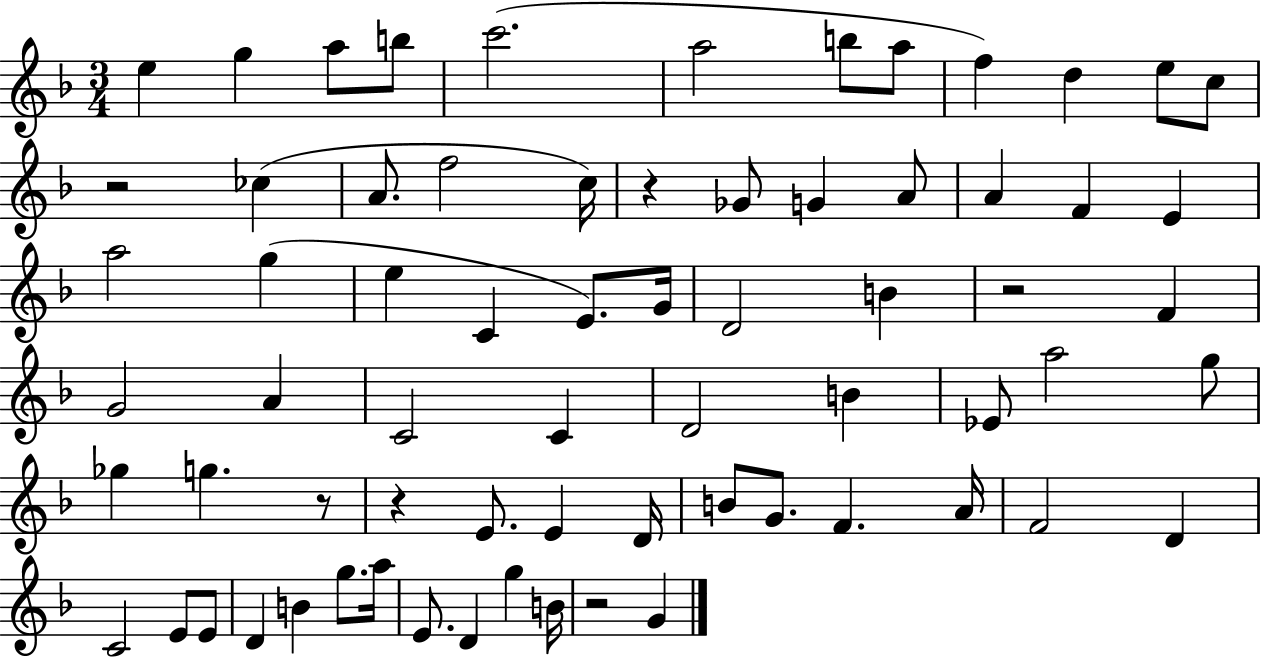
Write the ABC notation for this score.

X:1
T:
M:3/4
L:1/8
K:F
e2 g2 a =b | (c'6 | a4 =b a | f2) d2 e c |
z4 (_c2 | A3/2 f4 c/2) | z2 _G =G2 A | A2 F2 E2 |
a4 (g2 | e2 C2 E3/2) G/2 | D4 =B2 | z4 F2 |
G4 A2 | C4 C2 | D4 =B2 | _E a4 g |
_g2 =g3 z | z2 E3/2 E2 D/2 | =B G3/2 F3 A/2 | F4 D2 |
C4 E E | D2 =B2 g3/2 a/2 | E3/2 D2 g2 =B/2 | z4 G2 |]